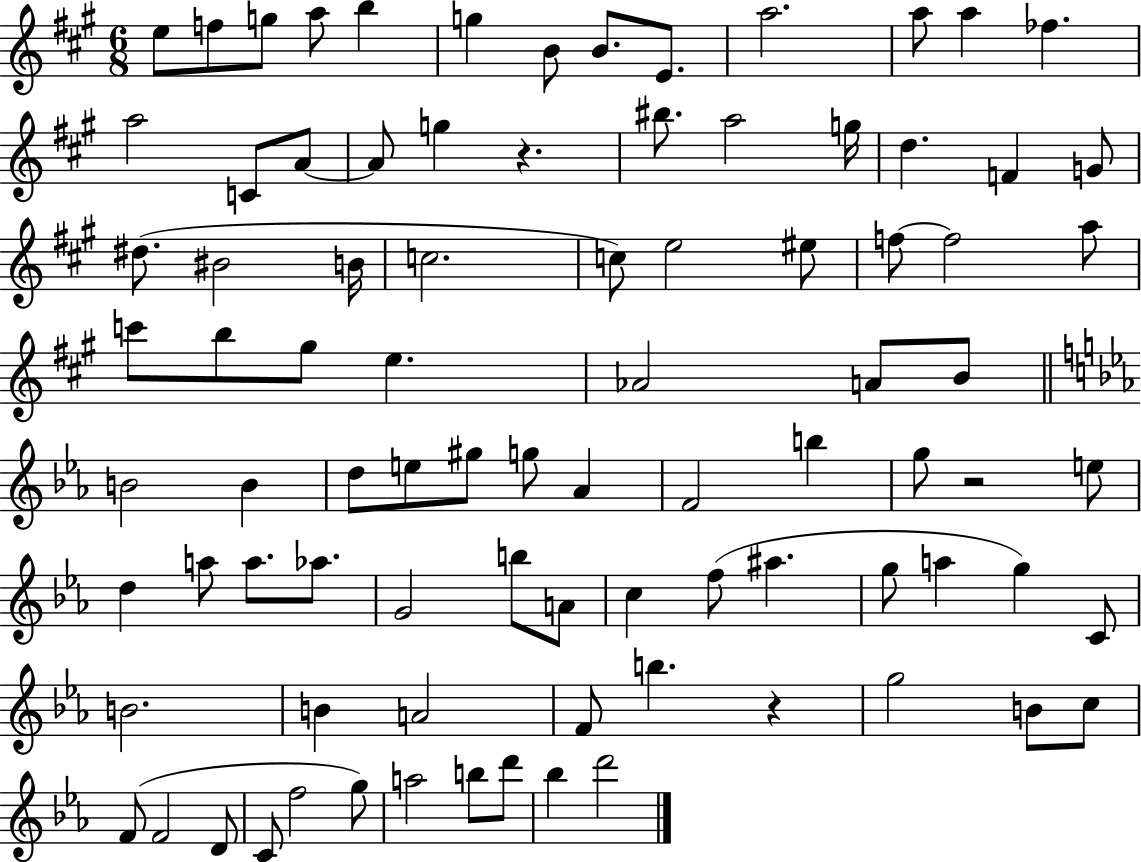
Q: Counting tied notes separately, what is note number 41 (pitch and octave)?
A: B4